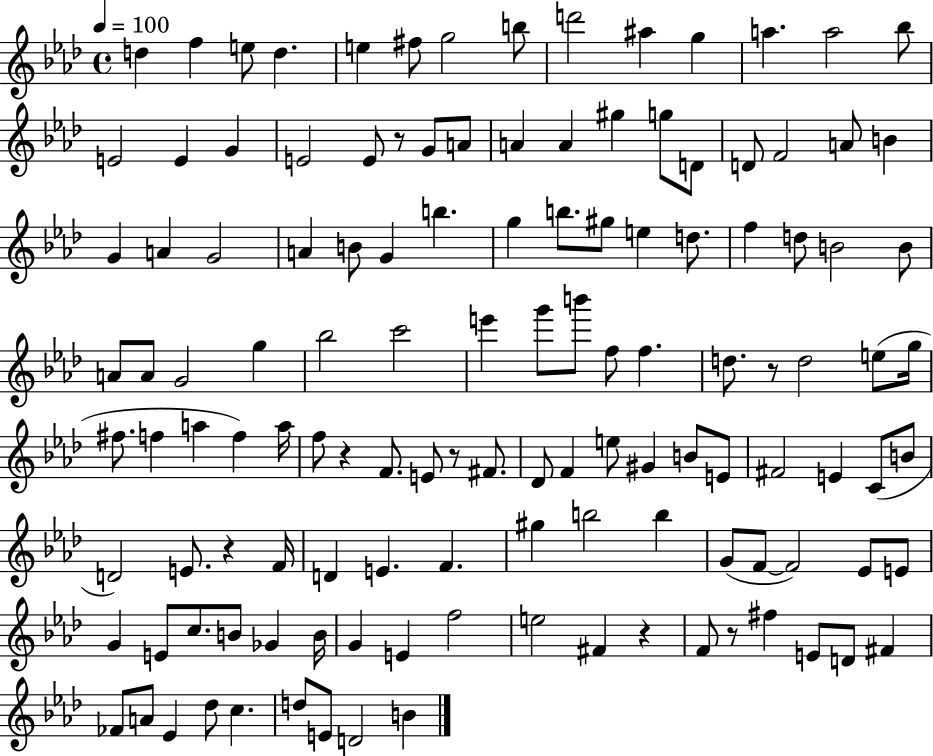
{
  \clef treble
  \time 4/4
  \defaultTimeSignature
  \key aes \major
  \tempo 4 = 100
  d''4 f''4 e''8 d''4. | e''4 fis''8 g''2 b''8 | d'''2 ais''4 g''4 | a''4. a''2 bes''8 | \break e'2 e'4 g'4 | e'2 e'8 r8 g'8 a'8 | a'4 a'4 gis''4 g''8 d'8 | d'8 f'2 a'8 b'4 | \break g'4 a'4 g'2 | a'4 b'8 g'4 b''4. | g''4 b''8. gis''8 e''4 d''8. | f''4 d''8 b'2 b'8 | \break a'8 a'8 g'2 g''4 | bes''2 c'''2 | e'''4 g'''8 b'''8 f''8 f''4. | d''8. r8 d''2 e''8( g''16 | \break fis''8. f''4 a''4 f''4) a''16 | f''8 r4 f'8. e'8 r8 fis'8. | des'8 f'4 e''8 gis'4 b'8 e'8 | fis'2 e'4 c'8( b'8 | \break d'2) e'8. r4 f'16 | d'4 e'4. f'4. | gis''4 b''2 b''4 | g'8( f'8~ f'2) ees'8 e'8 | \break g'4 e'8 c''8. b'8 ges'4 b'16 | g'4 e'4 f''2 | e''2 fis'4 r4 | f'8 r8 fis''4 e'8 d'8 fis'4 | \break fes'8 a'8 ees'4 des''8 c''4. | d''8 e'8 d'2 b'4 | \bar "|."
}